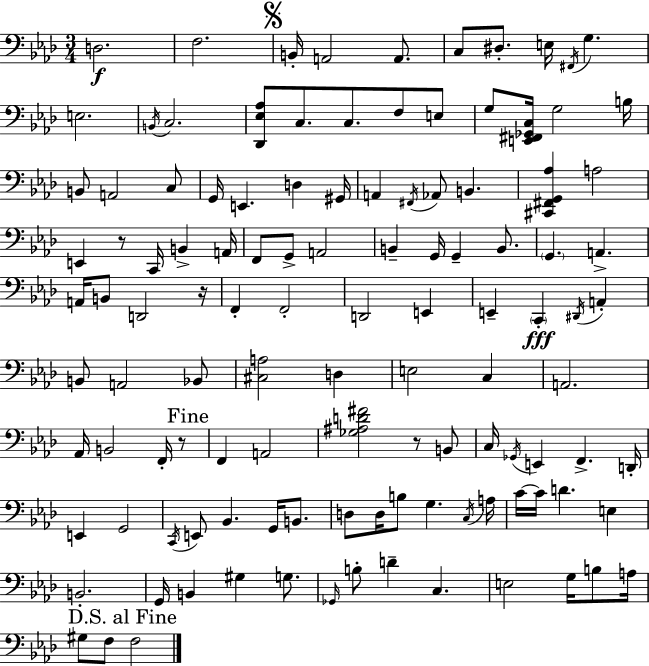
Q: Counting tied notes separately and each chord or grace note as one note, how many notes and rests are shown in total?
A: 116